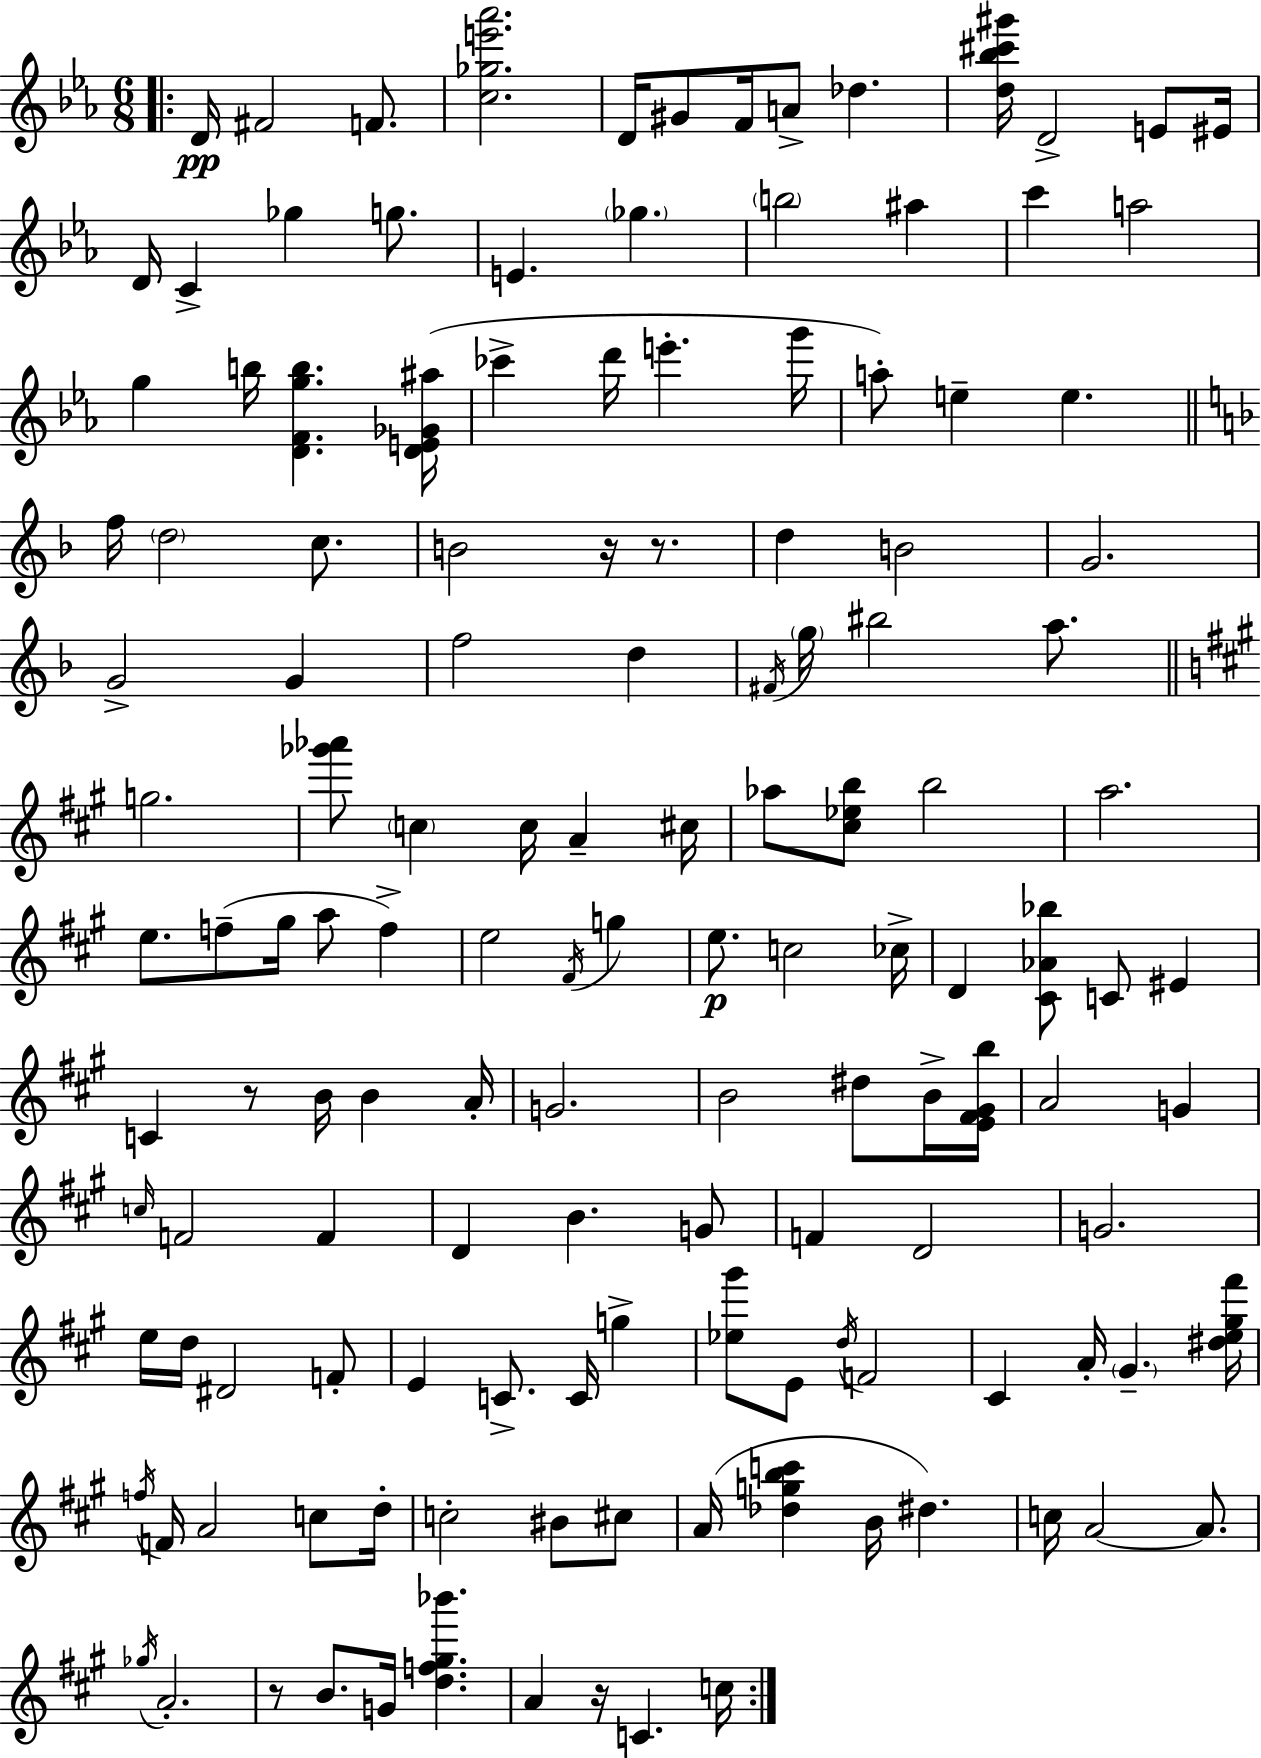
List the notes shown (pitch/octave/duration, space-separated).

D4/s F#4/h F4/e. [C5,Gb5,E6,Ab6]/h. D4/s G#4/e F4/s A4/e Db5/q. [D5,Bb5,C#6,G#6]/s D4/h E4/e E#4/s D4/s C4/q Gb5/q G5/e. E4/q. Gb5/q. B5/h A#5/q C6/q A5/h G5/q B5/s [D4,F4,G5,B5]/q. [D4,E4,Gb4,A#5]/s Cb6/q D6/s E6/q. G6/s A5/e E5/q E5/q. F5/s D5/h C5/e. B4/h R/s R/e. D5/q B4/h G4/h. G4/h G4/q F5/h D5/q {F#4/s} G5/s B#5/h A5/e. G5/h. [Gb6,Ab6]/e C5/q C5/s A4/q C#5/s Ab5/e [C#5,Eb5,B5]/e B5/h A5/h. E5/e. F5/e G#5/s A5/e F5/q E5/h {F#4/s} G5/q E5/e. C5/h Cb5/s D4/q [C#4,Ab4,Bb5]/e C4/e E#4/q C4/q R/e B4/s B4/q A4/s G4/h. B4/h D#5/e B4/s [E4,F#4,G#4,B5]/s A4/h G4/q {C5/s} F4/h F4/q D4/q B4/q. G4/e F4/q D4/h G4/h. E5/s D5/s D#4/h F4/e E4/q C4/e. C4/s G5/q [Eb5,G#6]/e E4/e {D5/s} F4/h C#4/q A4/s G#4/q. [D#5,E5,G#5,F#6]/s {F5/s} F4/s A4/h C5/e D5/s C5/h B#4/e C#5/e A4/s [Db5,G5,B5,C6]/q B4/s D#5/q. C5/s A4/h A4/e. {Gb5/s} A4/h. R/e B4/e. G4/s [D5,F5,G#5,Bb6]/q. A4/q R/s C4/q. C5/s